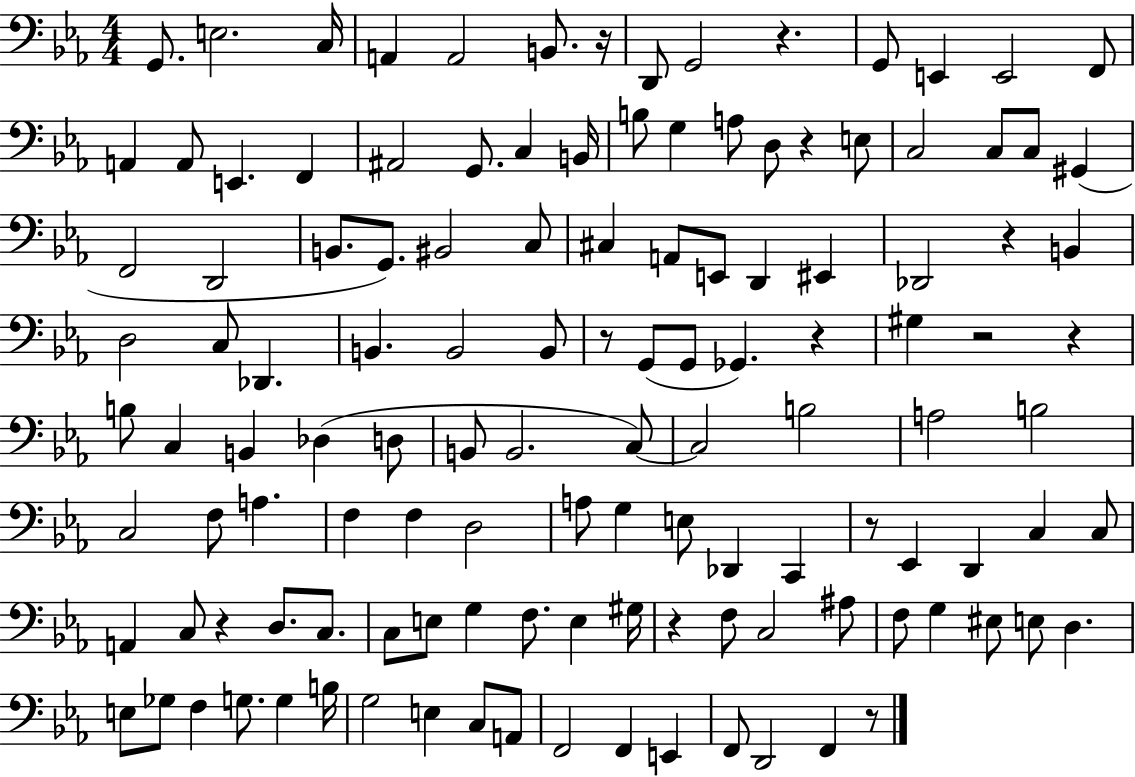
X:1
T:
M:4/4
L:1/8
K:Eb clef=bass
G,,3/2 =E,6 C,/2 | =A,,2 =A,,4 =B,,3/2 z/2 | D,, G,,4 z3 | G,, =E,,2 =E,,4 F,, |
=A,,2 =A,, =E,,3 F,,2 | ^A,,4 G,,3/2 C,2 =B,,/2 | =B, G,2 =A, D, z2 =E, | C,4 C, C, (^G,,2 |
F,,4 D,,4 | =B,,3/2 G,,3/2) ^B,,4 C, | ^C,2 =A,, =E,, D,,2 ^E,,2 | _D,,4 z2 =B,,2 |
D,4 C, _D,,3 | =B,,3 =B,,4 =B,, | z (G,, G,, _G,,3) z2 | ^G,2 z4 z2 |
=B, C,2 =B,,2 (_D,2 =D, | =B,, =B,,6 C,-) | C,4 =B,4 | =A,4 =B,4 |
C,4 F, =A,3 | F,2 F,2 D,4 | =A, G,2 =E, _D,,2 C,,2 | z E,,2 D,,2 C,2 C, |
=A,,2 C, z2 D,3/2 C,3/2 | C, =E, G,2 F,3/2 =E,2 ^G,/2 | z2 F, C,4 ^A, | F, G,2 ^E, =E, D,3 |
=E, _G, F,2 =G,3/2 =G,2 =B,/2 | G,4 =E,2 C, =A,, | F,,4 F,,2 =E,,2 | F,, D,,4 F,,2 z |]